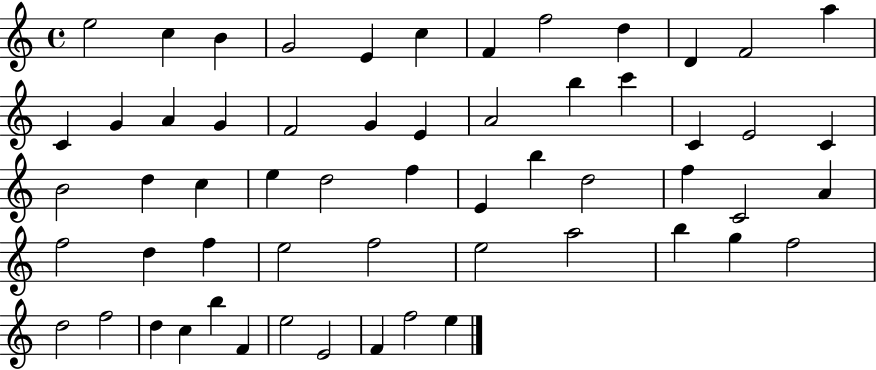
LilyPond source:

{
  \clef treble
  \time 4/4
  \defaultTimeSignature
  \key c \major
  e''2 c''4 b'4 | g'2 e'4 c''4 | f'4 f''2 d''4 | d'4 f'2 a''4 | \break c'4 g'4 a'4 g'4 | f'2 g'4 e'4 | a'2 b''4 c'''4 | c'4 e'2 c'4 | \break b'2 d''4 c''4 | e''4 d''2 f''4 | e'4 b''4 d''2 | f''4 c'2 a'4 | \break f''2 d''4 f''4 | e''2 f''2 | e''2 a''2 | b''4 g''4 f''2 | \break d''2 f''2 | d''4 c''4 b''4 f'4 | e''2 e'2 | f'4 f''2 e''4 | \break \bar "|."
}